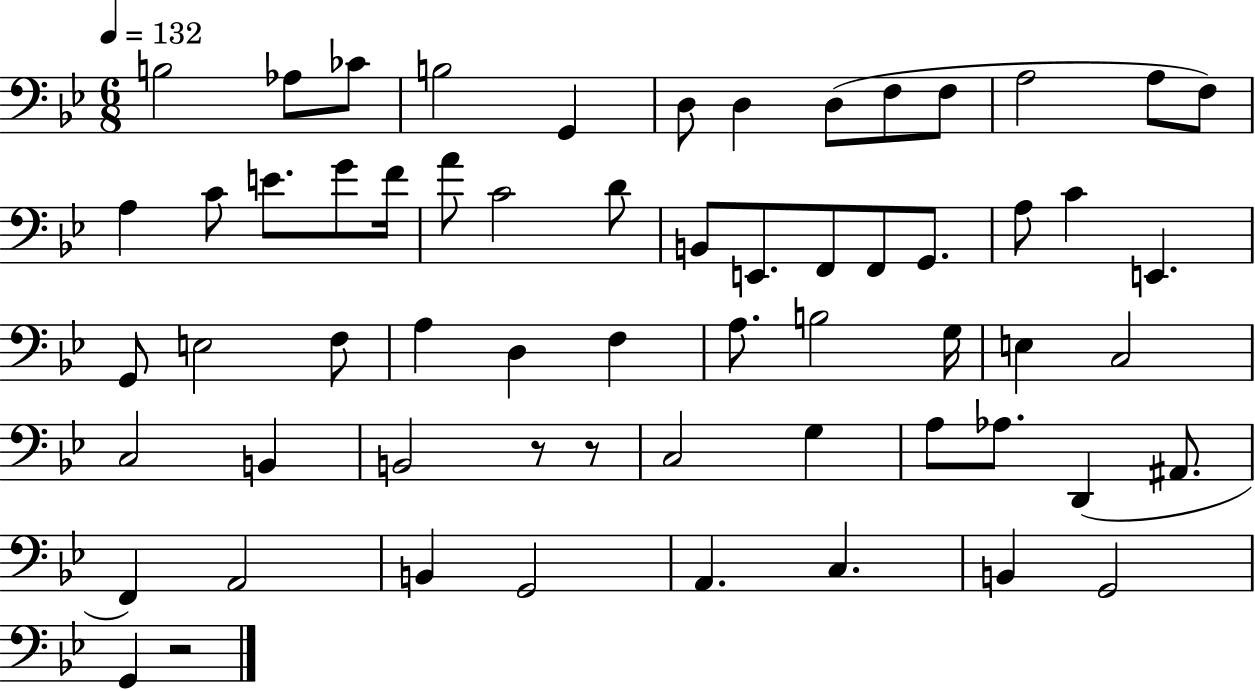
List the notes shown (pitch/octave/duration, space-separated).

B3/h Ab3/e Cb4/e B3/h G2/q D3/e D3/q D3/e F3/e F3/e A3/h A3/e F3/e A3/q C4/e E4/e. G4/e F4/s A4/e C4/h D4/e B2/e E2/e. F2/e F2/e G2/e. A3/e C4/q E2/q. G2/e E3/h F3/e A3/q D3/q F3/q A3/e. B3/h G3/s E3/q C3/h C3/h B2/q B2/h R/e R/e C3/h G3/q A3/e Ab3/e. D2/q A#2/e. F2/q A2/h B2/q G2/h A2/q. C3/q. B2/q G2/h G2/q R/h